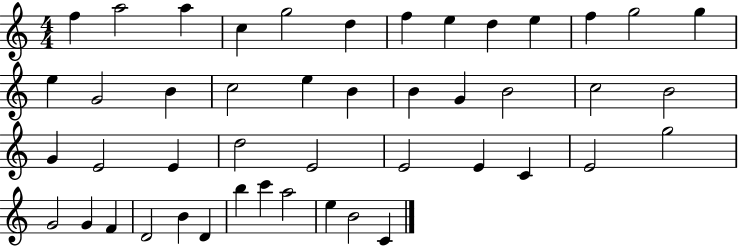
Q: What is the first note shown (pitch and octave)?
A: F5